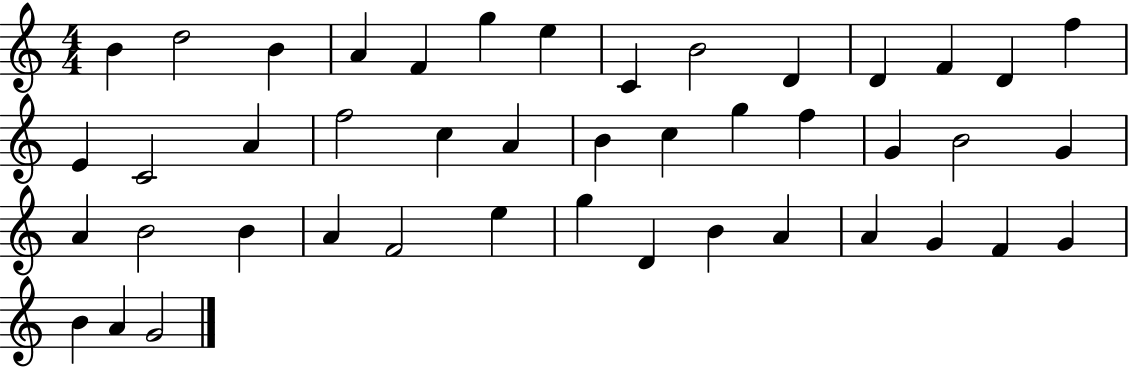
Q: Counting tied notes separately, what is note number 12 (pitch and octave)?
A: F4